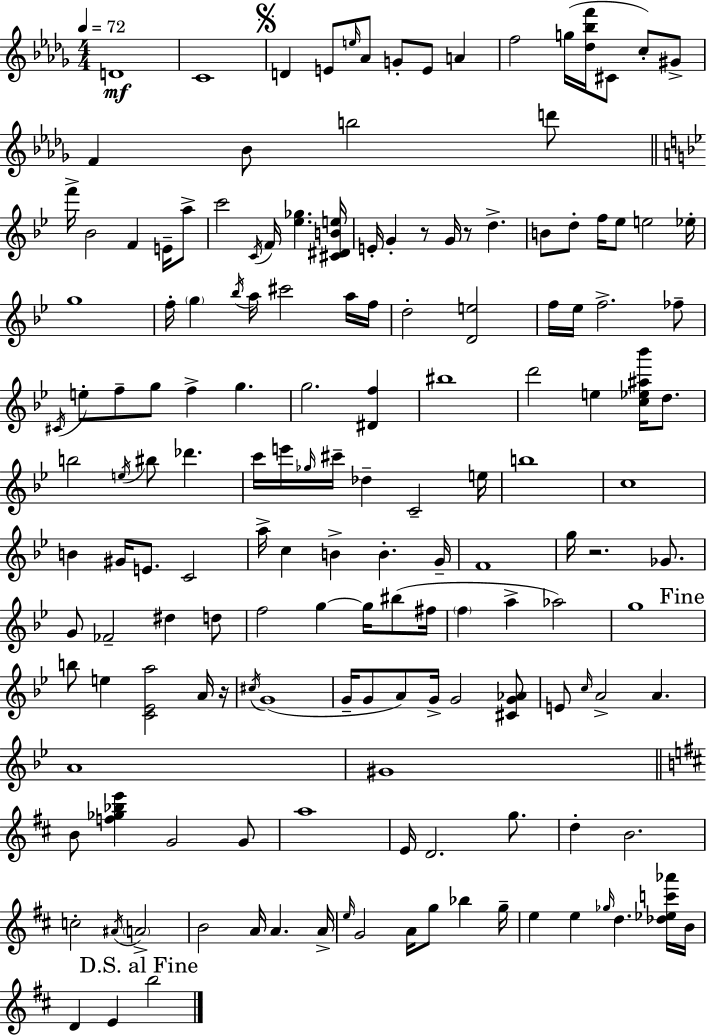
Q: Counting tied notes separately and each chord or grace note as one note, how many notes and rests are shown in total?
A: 158